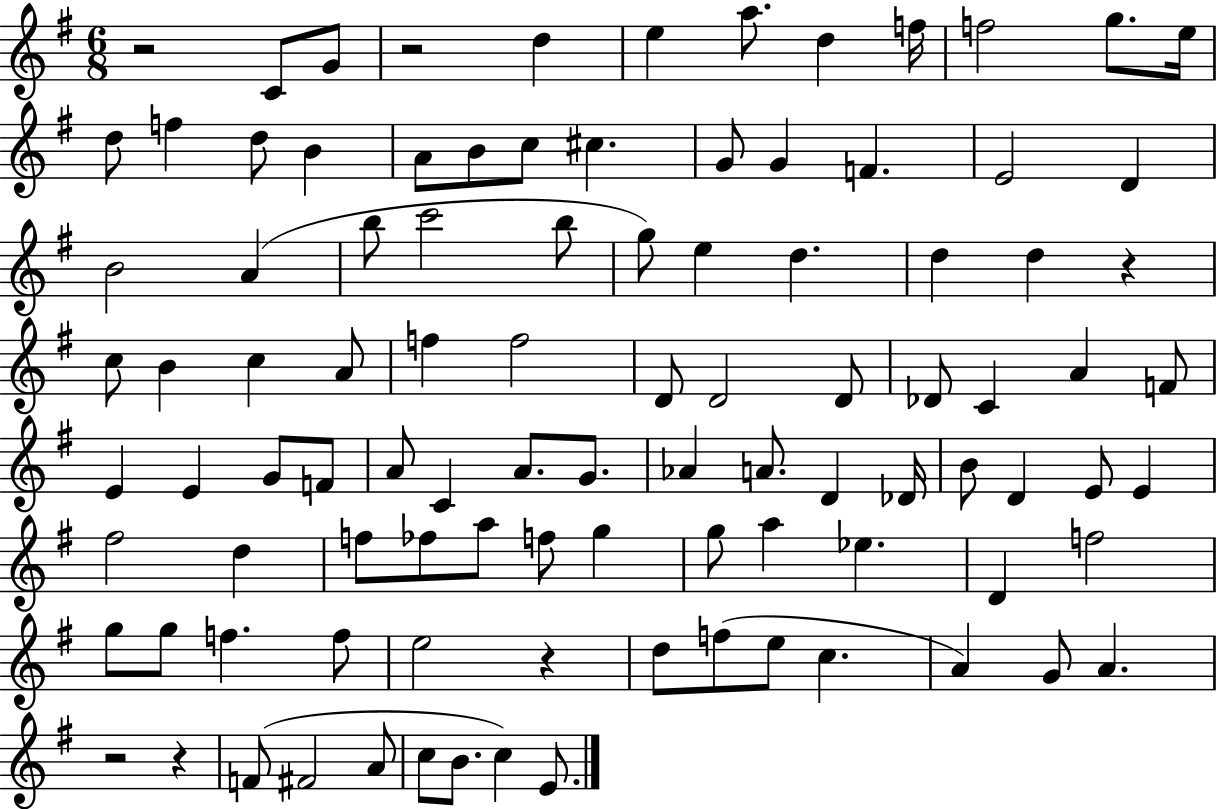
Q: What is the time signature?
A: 6/8